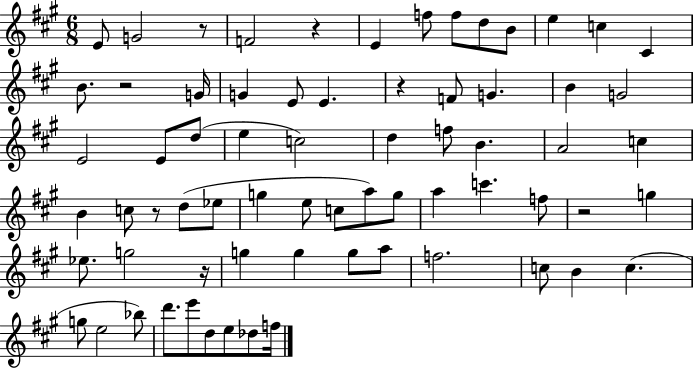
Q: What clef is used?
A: treble